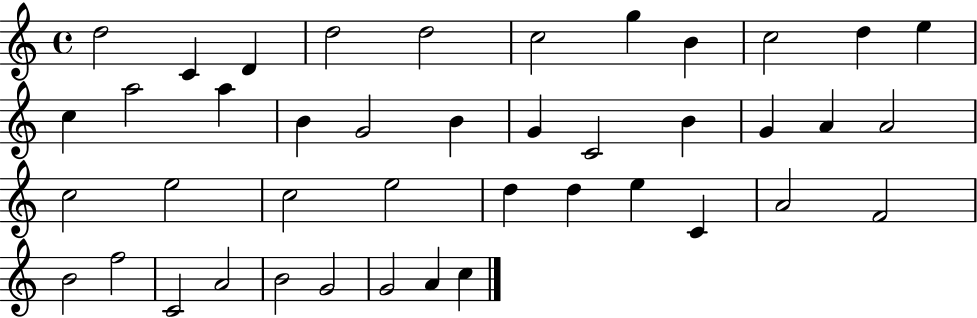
{
  \clef treble
  \time 4/4
  \defaultTimeSignature
  \key c \major
  d''2 c'4 d'4 | d''2 d''2 | c''2 g''4 b'4 | c''2 d''4 e''4 | \break c''4 a''2 a''4 | b'4 g'2 b'4 | g'4 c'2 b'4 | g'4 a'4 a'2 | \break c''2 e''2 | c''2 e''2 | d''4 d''4 e''4 c'4 | a'2 f'2 | \break b'2 f''2 | c'2 a'2 | b'2 g'2 | g'2 a'4 c''4 | \break \bar "|."
}